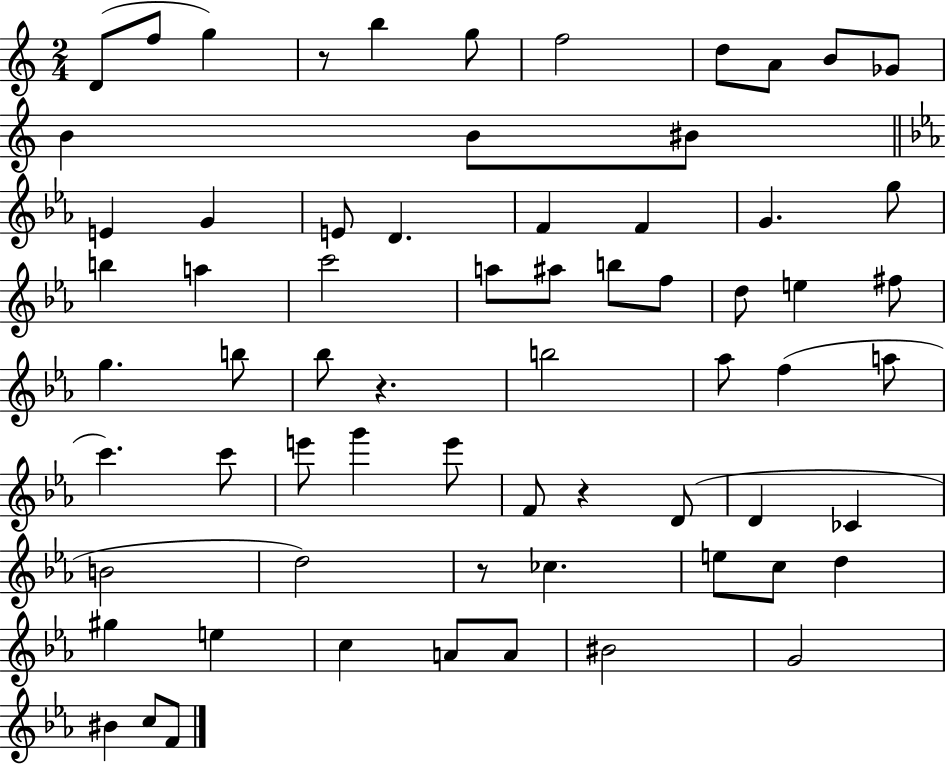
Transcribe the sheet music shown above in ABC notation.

X:1
T:
M:2/4
L:1/8
K:C
(D f g2) | z b2 g | f4 | d A B _G |
B2 B ^B ||
K:Cm
=E2 G2 | =E D3 | F2 F2 | G3 g |
=b2 =a2 | c'4 | =a ^a =b f | d =e2 ^f |
g3 =b | b z3 | =b4 | a (f2 =a |
c'3) c' | =e' g'2 =e' | F z2 (D | D2 _C2 |
=B4 | d4) | z _c3 | =e c d2 |
^g2 =e2 | c2 =A =A | ^B4 | G4 |
^B2 c F |]